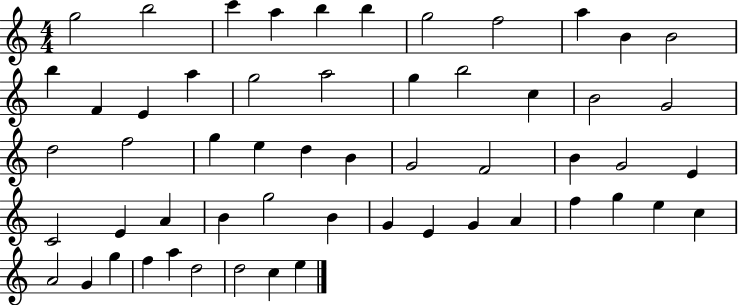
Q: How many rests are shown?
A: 0